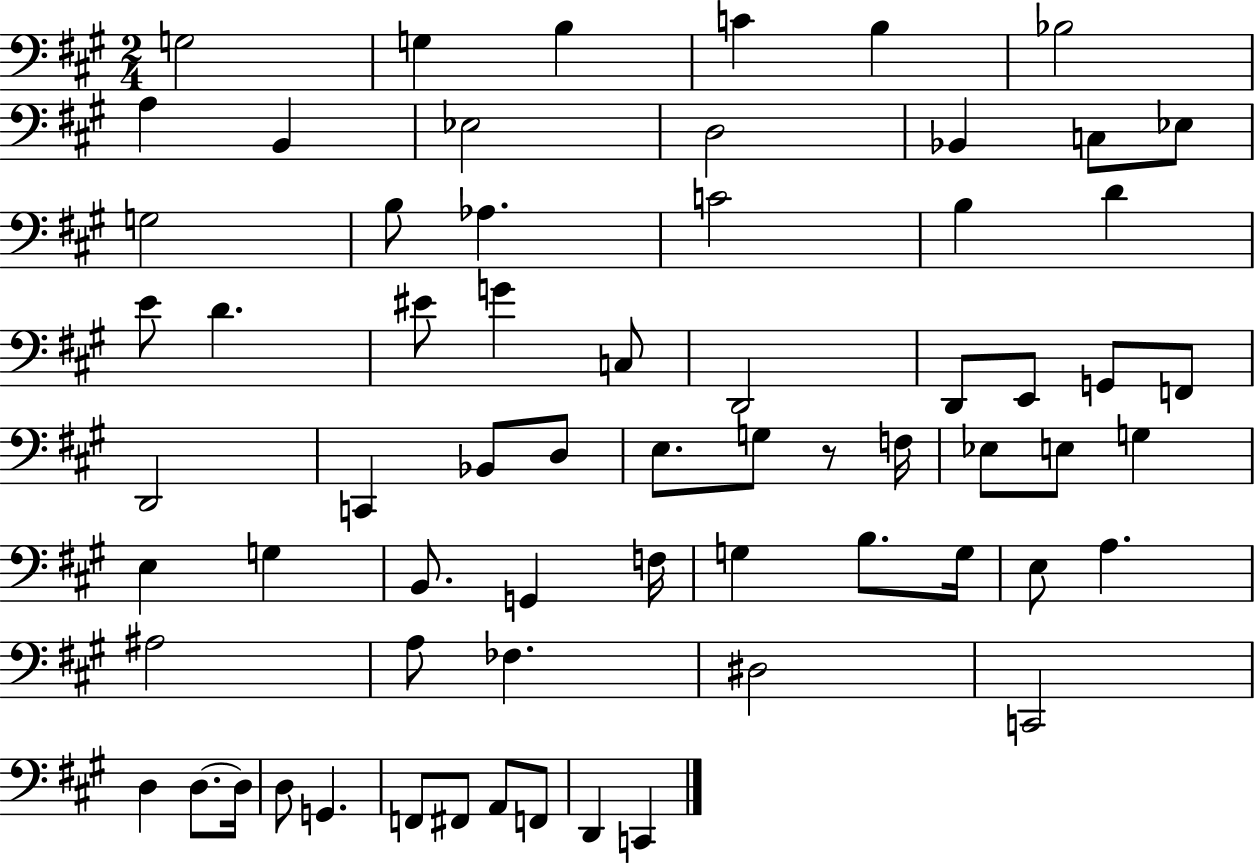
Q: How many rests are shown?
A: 1